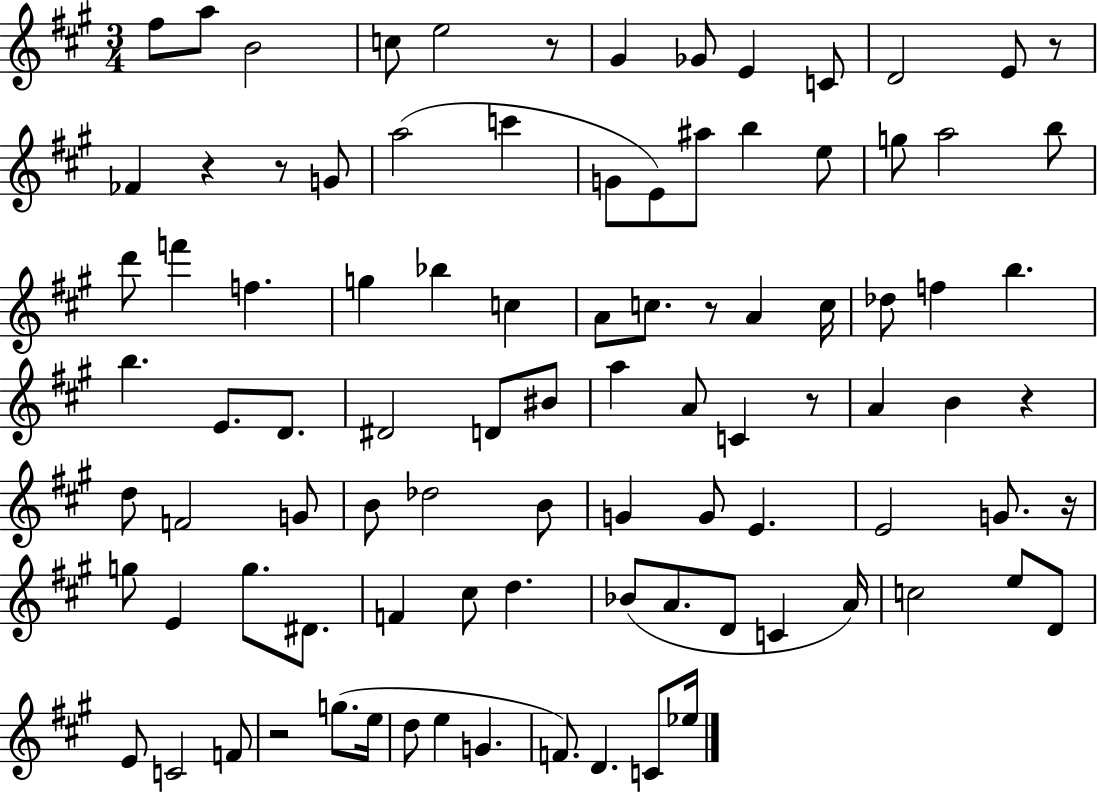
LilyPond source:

{
  \clef treble
  \numericTimeSignature
  \time 3/4
  \key a \major
  fis''8 a''8 b'2 | c''8 e''2 r8 | gis'4 ges'8 e'4 c'8 | d'2 e'8 r8 | \break fes'4 r4 r8 g'8 | a''2( c'''4 | g'8 e'8) ais''8 b''4 e''8 | g''8 a''2 b''8 | \break d'''8 f'''4 f''4. | g''4 bes''4 c''4 | a'8 c''8. r8 a'4 c''16 | des''8 f''4 b''4. | \break b''4. e'8. d'8. | dis'2 d'8 bis'8 | a''4 a'8 c'4 r8 | a'4 b'4 r4 | \break d''8 f'2 g'8 | b'8 des''2 b'8 | g'4 g'8 e'4. | e'2 g'8. r16 | \break g''8 e'4 g''8. dis'8. | f'4 cis''8 d''4. | bes'8( a'8. d'8 c'4 a'16) | c''2 e''8 d'8 | \break e'8 c'2 f'8 | r2 g''8.( e''16 | d''8 e''4 g'4. | f'8.) d'4. c'8 ees''16 | \break \bar "|."
}